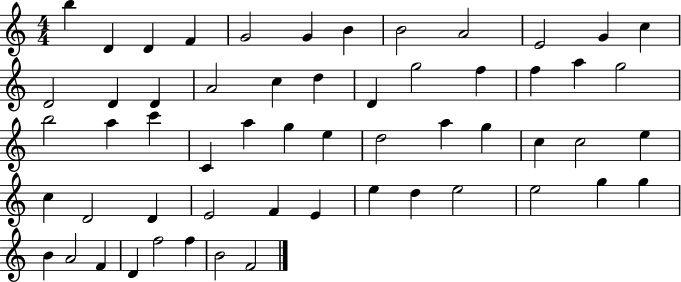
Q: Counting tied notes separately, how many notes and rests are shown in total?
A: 57